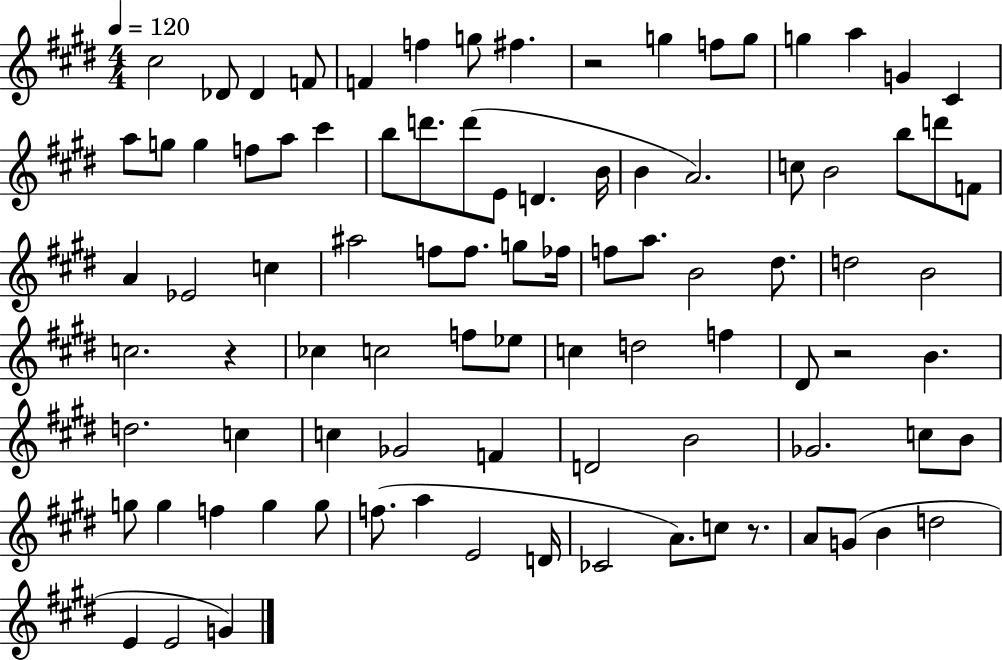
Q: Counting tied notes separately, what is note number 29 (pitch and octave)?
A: A4